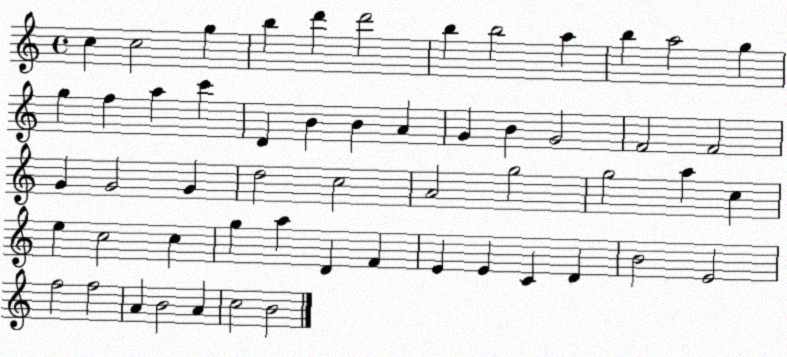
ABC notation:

X:1
T:
M:C
L:1/8
K:C
c2 c4 g2 | b2 d'2 d'4 | b2 b4 a2 | b2 a4 g2 |
g2 f2 a2 c'2 | D2 B2 B2 A2 | G2 B2 G4 | F4 F4 |
G2 G4 G2 | d4 c4 | A4 g4 | g4 a2 c2 |
e2 c4 c2 | g2 a2 D2 F2 | E2 E2 C2 D2 | B4 E4 |
f4 f4 | A2 B4 A2 | c4 B4 |]